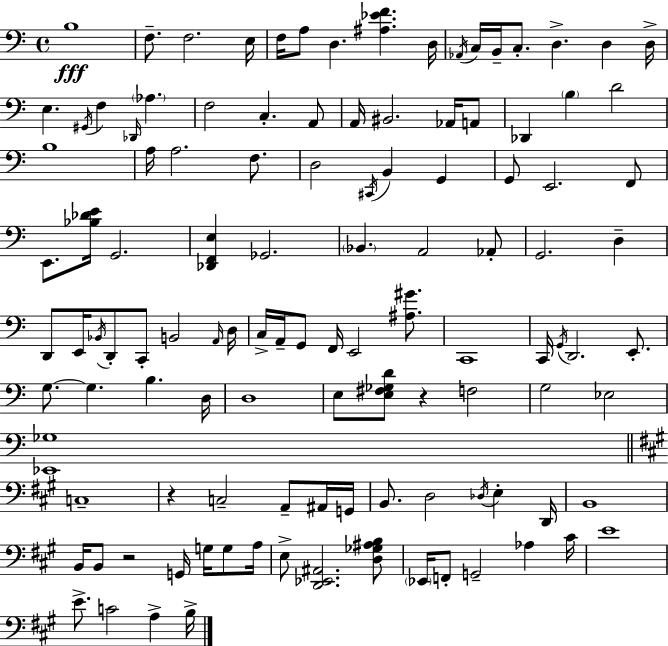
B3/w F3/e. F3/h. E3/s F3/s A3/e D3/q. [A#3,Eb4,F4]/q. D3/s {Ab2/s} C3/s B2/s C3/e. D3/q. D3/q D3/s E3/q. {G#2/s} F3/q {Db2/s} Ab3/q. F3/h C3/q. A2/e A2/s B#2/h. Ab2/s A2/e Db2/q B3/q D4/h B3/w A3/s A3/h. F3/e. D3/h {C#2/s} B2/q G2/q G2/e E2/h. F2/e E2/e. [Bb3,Db4,E4]/s G2/h. [Db2,F2,E3]/q Gb2/h. Bb2/q. A2/h Ab2/e G2/h. D3/q D2/e E2/s {Bb2/s} D2/e C2/e B2/h {A2/s} D3/s C3/s A2/s G2/e F2/s E2/h [A#3,G#4]/e. C2/w C2/s {G2/s} D2/h. E2/e. G3/e. G3/q. B3/q. D3/s D3/w E3/e [E3,F#3,Gb3,D4]/e R/q F3/h G3/h Eb3/h [Eb2,Gb3]/w C3/w R/q C3/h A2/e A#2/s G2/s B2/e. D3/h {Db3/s} E3/q D2/s B2/w B2/s B2/e R/h G2/s G3/s G3/e A3/s E3/e [D2,Eb2,A#2]/h. [D3,Gb3,A#3,B3]/e Eb2/s F2/e G2/h Ab3/q C#4/s E4/w E4/e. C4/h A3/q B3/s